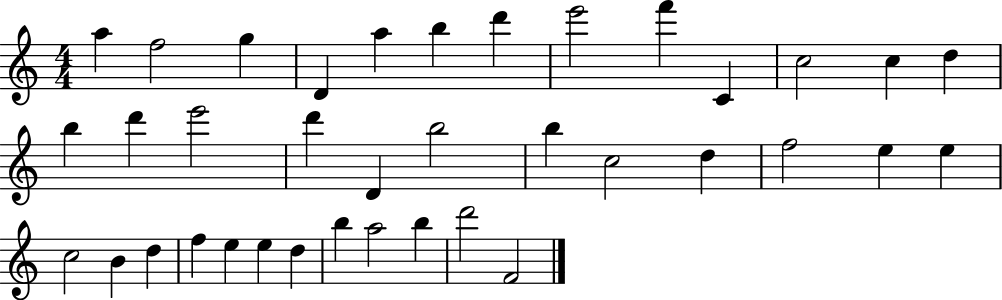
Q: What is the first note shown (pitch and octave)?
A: A5